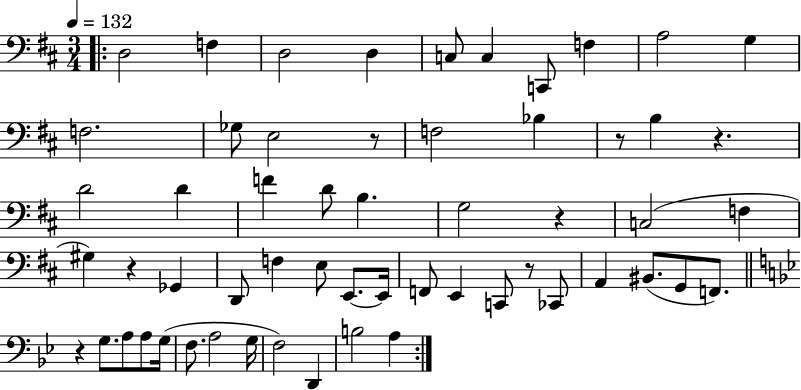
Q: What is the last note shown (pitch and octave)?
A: A3